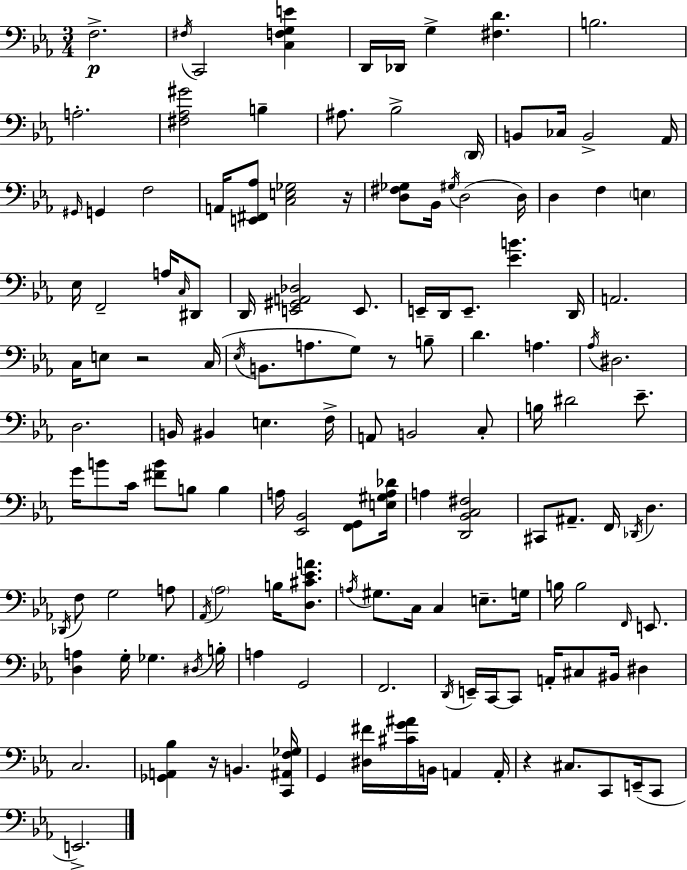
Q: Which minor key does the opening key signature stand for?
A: C minor